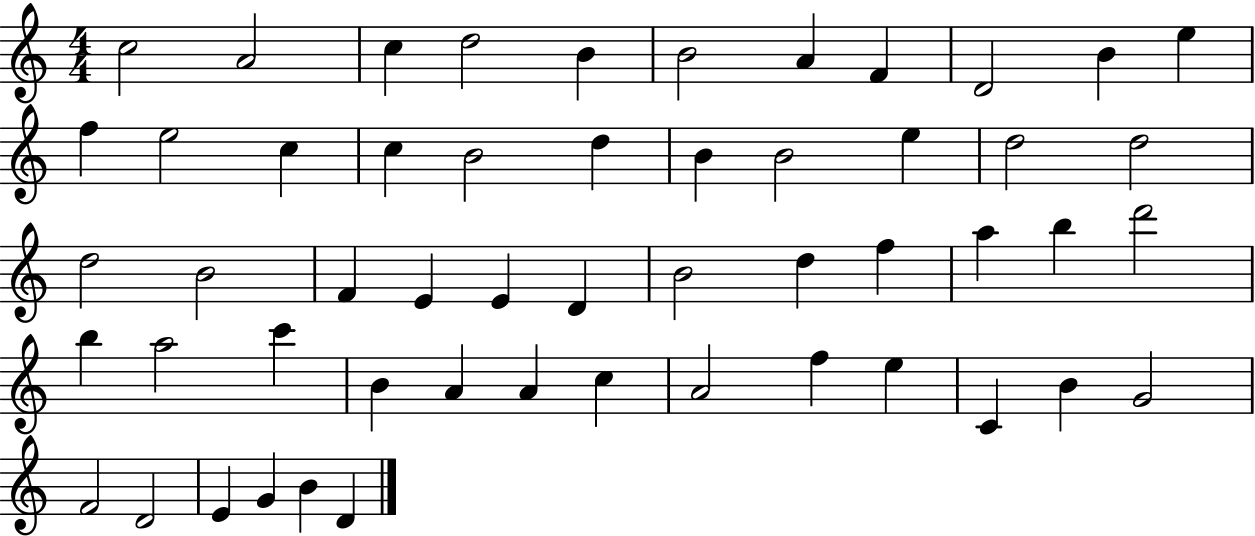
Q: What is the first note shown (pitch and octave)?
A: C5